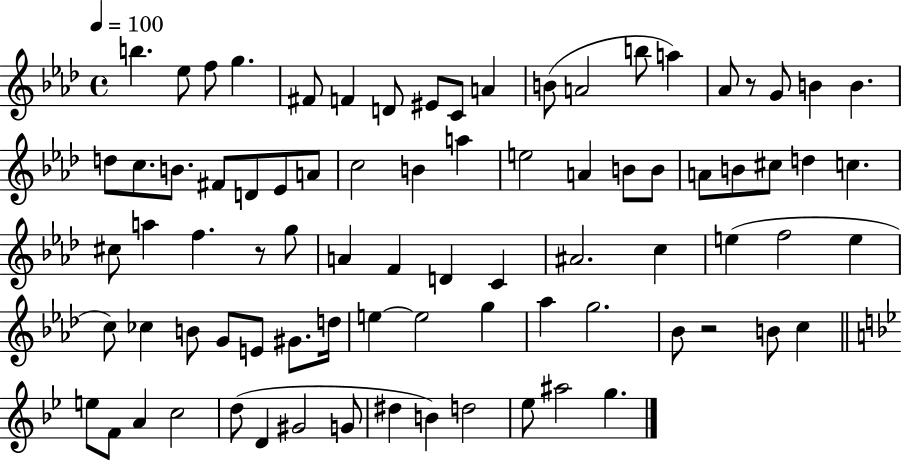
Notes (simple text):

B5/q. Eb5/e F5/e G5/q. F#4/e F4/q D4/e E#4/e C4/e A4/q B4/e A4/h B5/e A5/q Ab4/e R/e G4/e B4/q B4/q. D5/e C5/e. B4/e. F#4/e D4/e Eb4/e A4/e C5/h B4/q A5/q E5/h A4/q B4/e B4/e A4/e B4/e C#5/e D5/q C5/q. C#5/e A5/q F5/q. R/e G5/e A4/q F4/q D4/q C4/q A#4/h. C5/q E5/q F5/h E5/q C5/e Cb5/q B4/e G4/e E4/e G#4/e. D5/s E5/q E5/h G5/q Ab5/q G5/h. Bb4/e R/h B4/e C5/q E5/e F4/e A4/q C5/h D5/e D4/q G#4/h G4/e D#5/q B4/q D5/h Eb5/e A#5/h G5/q.